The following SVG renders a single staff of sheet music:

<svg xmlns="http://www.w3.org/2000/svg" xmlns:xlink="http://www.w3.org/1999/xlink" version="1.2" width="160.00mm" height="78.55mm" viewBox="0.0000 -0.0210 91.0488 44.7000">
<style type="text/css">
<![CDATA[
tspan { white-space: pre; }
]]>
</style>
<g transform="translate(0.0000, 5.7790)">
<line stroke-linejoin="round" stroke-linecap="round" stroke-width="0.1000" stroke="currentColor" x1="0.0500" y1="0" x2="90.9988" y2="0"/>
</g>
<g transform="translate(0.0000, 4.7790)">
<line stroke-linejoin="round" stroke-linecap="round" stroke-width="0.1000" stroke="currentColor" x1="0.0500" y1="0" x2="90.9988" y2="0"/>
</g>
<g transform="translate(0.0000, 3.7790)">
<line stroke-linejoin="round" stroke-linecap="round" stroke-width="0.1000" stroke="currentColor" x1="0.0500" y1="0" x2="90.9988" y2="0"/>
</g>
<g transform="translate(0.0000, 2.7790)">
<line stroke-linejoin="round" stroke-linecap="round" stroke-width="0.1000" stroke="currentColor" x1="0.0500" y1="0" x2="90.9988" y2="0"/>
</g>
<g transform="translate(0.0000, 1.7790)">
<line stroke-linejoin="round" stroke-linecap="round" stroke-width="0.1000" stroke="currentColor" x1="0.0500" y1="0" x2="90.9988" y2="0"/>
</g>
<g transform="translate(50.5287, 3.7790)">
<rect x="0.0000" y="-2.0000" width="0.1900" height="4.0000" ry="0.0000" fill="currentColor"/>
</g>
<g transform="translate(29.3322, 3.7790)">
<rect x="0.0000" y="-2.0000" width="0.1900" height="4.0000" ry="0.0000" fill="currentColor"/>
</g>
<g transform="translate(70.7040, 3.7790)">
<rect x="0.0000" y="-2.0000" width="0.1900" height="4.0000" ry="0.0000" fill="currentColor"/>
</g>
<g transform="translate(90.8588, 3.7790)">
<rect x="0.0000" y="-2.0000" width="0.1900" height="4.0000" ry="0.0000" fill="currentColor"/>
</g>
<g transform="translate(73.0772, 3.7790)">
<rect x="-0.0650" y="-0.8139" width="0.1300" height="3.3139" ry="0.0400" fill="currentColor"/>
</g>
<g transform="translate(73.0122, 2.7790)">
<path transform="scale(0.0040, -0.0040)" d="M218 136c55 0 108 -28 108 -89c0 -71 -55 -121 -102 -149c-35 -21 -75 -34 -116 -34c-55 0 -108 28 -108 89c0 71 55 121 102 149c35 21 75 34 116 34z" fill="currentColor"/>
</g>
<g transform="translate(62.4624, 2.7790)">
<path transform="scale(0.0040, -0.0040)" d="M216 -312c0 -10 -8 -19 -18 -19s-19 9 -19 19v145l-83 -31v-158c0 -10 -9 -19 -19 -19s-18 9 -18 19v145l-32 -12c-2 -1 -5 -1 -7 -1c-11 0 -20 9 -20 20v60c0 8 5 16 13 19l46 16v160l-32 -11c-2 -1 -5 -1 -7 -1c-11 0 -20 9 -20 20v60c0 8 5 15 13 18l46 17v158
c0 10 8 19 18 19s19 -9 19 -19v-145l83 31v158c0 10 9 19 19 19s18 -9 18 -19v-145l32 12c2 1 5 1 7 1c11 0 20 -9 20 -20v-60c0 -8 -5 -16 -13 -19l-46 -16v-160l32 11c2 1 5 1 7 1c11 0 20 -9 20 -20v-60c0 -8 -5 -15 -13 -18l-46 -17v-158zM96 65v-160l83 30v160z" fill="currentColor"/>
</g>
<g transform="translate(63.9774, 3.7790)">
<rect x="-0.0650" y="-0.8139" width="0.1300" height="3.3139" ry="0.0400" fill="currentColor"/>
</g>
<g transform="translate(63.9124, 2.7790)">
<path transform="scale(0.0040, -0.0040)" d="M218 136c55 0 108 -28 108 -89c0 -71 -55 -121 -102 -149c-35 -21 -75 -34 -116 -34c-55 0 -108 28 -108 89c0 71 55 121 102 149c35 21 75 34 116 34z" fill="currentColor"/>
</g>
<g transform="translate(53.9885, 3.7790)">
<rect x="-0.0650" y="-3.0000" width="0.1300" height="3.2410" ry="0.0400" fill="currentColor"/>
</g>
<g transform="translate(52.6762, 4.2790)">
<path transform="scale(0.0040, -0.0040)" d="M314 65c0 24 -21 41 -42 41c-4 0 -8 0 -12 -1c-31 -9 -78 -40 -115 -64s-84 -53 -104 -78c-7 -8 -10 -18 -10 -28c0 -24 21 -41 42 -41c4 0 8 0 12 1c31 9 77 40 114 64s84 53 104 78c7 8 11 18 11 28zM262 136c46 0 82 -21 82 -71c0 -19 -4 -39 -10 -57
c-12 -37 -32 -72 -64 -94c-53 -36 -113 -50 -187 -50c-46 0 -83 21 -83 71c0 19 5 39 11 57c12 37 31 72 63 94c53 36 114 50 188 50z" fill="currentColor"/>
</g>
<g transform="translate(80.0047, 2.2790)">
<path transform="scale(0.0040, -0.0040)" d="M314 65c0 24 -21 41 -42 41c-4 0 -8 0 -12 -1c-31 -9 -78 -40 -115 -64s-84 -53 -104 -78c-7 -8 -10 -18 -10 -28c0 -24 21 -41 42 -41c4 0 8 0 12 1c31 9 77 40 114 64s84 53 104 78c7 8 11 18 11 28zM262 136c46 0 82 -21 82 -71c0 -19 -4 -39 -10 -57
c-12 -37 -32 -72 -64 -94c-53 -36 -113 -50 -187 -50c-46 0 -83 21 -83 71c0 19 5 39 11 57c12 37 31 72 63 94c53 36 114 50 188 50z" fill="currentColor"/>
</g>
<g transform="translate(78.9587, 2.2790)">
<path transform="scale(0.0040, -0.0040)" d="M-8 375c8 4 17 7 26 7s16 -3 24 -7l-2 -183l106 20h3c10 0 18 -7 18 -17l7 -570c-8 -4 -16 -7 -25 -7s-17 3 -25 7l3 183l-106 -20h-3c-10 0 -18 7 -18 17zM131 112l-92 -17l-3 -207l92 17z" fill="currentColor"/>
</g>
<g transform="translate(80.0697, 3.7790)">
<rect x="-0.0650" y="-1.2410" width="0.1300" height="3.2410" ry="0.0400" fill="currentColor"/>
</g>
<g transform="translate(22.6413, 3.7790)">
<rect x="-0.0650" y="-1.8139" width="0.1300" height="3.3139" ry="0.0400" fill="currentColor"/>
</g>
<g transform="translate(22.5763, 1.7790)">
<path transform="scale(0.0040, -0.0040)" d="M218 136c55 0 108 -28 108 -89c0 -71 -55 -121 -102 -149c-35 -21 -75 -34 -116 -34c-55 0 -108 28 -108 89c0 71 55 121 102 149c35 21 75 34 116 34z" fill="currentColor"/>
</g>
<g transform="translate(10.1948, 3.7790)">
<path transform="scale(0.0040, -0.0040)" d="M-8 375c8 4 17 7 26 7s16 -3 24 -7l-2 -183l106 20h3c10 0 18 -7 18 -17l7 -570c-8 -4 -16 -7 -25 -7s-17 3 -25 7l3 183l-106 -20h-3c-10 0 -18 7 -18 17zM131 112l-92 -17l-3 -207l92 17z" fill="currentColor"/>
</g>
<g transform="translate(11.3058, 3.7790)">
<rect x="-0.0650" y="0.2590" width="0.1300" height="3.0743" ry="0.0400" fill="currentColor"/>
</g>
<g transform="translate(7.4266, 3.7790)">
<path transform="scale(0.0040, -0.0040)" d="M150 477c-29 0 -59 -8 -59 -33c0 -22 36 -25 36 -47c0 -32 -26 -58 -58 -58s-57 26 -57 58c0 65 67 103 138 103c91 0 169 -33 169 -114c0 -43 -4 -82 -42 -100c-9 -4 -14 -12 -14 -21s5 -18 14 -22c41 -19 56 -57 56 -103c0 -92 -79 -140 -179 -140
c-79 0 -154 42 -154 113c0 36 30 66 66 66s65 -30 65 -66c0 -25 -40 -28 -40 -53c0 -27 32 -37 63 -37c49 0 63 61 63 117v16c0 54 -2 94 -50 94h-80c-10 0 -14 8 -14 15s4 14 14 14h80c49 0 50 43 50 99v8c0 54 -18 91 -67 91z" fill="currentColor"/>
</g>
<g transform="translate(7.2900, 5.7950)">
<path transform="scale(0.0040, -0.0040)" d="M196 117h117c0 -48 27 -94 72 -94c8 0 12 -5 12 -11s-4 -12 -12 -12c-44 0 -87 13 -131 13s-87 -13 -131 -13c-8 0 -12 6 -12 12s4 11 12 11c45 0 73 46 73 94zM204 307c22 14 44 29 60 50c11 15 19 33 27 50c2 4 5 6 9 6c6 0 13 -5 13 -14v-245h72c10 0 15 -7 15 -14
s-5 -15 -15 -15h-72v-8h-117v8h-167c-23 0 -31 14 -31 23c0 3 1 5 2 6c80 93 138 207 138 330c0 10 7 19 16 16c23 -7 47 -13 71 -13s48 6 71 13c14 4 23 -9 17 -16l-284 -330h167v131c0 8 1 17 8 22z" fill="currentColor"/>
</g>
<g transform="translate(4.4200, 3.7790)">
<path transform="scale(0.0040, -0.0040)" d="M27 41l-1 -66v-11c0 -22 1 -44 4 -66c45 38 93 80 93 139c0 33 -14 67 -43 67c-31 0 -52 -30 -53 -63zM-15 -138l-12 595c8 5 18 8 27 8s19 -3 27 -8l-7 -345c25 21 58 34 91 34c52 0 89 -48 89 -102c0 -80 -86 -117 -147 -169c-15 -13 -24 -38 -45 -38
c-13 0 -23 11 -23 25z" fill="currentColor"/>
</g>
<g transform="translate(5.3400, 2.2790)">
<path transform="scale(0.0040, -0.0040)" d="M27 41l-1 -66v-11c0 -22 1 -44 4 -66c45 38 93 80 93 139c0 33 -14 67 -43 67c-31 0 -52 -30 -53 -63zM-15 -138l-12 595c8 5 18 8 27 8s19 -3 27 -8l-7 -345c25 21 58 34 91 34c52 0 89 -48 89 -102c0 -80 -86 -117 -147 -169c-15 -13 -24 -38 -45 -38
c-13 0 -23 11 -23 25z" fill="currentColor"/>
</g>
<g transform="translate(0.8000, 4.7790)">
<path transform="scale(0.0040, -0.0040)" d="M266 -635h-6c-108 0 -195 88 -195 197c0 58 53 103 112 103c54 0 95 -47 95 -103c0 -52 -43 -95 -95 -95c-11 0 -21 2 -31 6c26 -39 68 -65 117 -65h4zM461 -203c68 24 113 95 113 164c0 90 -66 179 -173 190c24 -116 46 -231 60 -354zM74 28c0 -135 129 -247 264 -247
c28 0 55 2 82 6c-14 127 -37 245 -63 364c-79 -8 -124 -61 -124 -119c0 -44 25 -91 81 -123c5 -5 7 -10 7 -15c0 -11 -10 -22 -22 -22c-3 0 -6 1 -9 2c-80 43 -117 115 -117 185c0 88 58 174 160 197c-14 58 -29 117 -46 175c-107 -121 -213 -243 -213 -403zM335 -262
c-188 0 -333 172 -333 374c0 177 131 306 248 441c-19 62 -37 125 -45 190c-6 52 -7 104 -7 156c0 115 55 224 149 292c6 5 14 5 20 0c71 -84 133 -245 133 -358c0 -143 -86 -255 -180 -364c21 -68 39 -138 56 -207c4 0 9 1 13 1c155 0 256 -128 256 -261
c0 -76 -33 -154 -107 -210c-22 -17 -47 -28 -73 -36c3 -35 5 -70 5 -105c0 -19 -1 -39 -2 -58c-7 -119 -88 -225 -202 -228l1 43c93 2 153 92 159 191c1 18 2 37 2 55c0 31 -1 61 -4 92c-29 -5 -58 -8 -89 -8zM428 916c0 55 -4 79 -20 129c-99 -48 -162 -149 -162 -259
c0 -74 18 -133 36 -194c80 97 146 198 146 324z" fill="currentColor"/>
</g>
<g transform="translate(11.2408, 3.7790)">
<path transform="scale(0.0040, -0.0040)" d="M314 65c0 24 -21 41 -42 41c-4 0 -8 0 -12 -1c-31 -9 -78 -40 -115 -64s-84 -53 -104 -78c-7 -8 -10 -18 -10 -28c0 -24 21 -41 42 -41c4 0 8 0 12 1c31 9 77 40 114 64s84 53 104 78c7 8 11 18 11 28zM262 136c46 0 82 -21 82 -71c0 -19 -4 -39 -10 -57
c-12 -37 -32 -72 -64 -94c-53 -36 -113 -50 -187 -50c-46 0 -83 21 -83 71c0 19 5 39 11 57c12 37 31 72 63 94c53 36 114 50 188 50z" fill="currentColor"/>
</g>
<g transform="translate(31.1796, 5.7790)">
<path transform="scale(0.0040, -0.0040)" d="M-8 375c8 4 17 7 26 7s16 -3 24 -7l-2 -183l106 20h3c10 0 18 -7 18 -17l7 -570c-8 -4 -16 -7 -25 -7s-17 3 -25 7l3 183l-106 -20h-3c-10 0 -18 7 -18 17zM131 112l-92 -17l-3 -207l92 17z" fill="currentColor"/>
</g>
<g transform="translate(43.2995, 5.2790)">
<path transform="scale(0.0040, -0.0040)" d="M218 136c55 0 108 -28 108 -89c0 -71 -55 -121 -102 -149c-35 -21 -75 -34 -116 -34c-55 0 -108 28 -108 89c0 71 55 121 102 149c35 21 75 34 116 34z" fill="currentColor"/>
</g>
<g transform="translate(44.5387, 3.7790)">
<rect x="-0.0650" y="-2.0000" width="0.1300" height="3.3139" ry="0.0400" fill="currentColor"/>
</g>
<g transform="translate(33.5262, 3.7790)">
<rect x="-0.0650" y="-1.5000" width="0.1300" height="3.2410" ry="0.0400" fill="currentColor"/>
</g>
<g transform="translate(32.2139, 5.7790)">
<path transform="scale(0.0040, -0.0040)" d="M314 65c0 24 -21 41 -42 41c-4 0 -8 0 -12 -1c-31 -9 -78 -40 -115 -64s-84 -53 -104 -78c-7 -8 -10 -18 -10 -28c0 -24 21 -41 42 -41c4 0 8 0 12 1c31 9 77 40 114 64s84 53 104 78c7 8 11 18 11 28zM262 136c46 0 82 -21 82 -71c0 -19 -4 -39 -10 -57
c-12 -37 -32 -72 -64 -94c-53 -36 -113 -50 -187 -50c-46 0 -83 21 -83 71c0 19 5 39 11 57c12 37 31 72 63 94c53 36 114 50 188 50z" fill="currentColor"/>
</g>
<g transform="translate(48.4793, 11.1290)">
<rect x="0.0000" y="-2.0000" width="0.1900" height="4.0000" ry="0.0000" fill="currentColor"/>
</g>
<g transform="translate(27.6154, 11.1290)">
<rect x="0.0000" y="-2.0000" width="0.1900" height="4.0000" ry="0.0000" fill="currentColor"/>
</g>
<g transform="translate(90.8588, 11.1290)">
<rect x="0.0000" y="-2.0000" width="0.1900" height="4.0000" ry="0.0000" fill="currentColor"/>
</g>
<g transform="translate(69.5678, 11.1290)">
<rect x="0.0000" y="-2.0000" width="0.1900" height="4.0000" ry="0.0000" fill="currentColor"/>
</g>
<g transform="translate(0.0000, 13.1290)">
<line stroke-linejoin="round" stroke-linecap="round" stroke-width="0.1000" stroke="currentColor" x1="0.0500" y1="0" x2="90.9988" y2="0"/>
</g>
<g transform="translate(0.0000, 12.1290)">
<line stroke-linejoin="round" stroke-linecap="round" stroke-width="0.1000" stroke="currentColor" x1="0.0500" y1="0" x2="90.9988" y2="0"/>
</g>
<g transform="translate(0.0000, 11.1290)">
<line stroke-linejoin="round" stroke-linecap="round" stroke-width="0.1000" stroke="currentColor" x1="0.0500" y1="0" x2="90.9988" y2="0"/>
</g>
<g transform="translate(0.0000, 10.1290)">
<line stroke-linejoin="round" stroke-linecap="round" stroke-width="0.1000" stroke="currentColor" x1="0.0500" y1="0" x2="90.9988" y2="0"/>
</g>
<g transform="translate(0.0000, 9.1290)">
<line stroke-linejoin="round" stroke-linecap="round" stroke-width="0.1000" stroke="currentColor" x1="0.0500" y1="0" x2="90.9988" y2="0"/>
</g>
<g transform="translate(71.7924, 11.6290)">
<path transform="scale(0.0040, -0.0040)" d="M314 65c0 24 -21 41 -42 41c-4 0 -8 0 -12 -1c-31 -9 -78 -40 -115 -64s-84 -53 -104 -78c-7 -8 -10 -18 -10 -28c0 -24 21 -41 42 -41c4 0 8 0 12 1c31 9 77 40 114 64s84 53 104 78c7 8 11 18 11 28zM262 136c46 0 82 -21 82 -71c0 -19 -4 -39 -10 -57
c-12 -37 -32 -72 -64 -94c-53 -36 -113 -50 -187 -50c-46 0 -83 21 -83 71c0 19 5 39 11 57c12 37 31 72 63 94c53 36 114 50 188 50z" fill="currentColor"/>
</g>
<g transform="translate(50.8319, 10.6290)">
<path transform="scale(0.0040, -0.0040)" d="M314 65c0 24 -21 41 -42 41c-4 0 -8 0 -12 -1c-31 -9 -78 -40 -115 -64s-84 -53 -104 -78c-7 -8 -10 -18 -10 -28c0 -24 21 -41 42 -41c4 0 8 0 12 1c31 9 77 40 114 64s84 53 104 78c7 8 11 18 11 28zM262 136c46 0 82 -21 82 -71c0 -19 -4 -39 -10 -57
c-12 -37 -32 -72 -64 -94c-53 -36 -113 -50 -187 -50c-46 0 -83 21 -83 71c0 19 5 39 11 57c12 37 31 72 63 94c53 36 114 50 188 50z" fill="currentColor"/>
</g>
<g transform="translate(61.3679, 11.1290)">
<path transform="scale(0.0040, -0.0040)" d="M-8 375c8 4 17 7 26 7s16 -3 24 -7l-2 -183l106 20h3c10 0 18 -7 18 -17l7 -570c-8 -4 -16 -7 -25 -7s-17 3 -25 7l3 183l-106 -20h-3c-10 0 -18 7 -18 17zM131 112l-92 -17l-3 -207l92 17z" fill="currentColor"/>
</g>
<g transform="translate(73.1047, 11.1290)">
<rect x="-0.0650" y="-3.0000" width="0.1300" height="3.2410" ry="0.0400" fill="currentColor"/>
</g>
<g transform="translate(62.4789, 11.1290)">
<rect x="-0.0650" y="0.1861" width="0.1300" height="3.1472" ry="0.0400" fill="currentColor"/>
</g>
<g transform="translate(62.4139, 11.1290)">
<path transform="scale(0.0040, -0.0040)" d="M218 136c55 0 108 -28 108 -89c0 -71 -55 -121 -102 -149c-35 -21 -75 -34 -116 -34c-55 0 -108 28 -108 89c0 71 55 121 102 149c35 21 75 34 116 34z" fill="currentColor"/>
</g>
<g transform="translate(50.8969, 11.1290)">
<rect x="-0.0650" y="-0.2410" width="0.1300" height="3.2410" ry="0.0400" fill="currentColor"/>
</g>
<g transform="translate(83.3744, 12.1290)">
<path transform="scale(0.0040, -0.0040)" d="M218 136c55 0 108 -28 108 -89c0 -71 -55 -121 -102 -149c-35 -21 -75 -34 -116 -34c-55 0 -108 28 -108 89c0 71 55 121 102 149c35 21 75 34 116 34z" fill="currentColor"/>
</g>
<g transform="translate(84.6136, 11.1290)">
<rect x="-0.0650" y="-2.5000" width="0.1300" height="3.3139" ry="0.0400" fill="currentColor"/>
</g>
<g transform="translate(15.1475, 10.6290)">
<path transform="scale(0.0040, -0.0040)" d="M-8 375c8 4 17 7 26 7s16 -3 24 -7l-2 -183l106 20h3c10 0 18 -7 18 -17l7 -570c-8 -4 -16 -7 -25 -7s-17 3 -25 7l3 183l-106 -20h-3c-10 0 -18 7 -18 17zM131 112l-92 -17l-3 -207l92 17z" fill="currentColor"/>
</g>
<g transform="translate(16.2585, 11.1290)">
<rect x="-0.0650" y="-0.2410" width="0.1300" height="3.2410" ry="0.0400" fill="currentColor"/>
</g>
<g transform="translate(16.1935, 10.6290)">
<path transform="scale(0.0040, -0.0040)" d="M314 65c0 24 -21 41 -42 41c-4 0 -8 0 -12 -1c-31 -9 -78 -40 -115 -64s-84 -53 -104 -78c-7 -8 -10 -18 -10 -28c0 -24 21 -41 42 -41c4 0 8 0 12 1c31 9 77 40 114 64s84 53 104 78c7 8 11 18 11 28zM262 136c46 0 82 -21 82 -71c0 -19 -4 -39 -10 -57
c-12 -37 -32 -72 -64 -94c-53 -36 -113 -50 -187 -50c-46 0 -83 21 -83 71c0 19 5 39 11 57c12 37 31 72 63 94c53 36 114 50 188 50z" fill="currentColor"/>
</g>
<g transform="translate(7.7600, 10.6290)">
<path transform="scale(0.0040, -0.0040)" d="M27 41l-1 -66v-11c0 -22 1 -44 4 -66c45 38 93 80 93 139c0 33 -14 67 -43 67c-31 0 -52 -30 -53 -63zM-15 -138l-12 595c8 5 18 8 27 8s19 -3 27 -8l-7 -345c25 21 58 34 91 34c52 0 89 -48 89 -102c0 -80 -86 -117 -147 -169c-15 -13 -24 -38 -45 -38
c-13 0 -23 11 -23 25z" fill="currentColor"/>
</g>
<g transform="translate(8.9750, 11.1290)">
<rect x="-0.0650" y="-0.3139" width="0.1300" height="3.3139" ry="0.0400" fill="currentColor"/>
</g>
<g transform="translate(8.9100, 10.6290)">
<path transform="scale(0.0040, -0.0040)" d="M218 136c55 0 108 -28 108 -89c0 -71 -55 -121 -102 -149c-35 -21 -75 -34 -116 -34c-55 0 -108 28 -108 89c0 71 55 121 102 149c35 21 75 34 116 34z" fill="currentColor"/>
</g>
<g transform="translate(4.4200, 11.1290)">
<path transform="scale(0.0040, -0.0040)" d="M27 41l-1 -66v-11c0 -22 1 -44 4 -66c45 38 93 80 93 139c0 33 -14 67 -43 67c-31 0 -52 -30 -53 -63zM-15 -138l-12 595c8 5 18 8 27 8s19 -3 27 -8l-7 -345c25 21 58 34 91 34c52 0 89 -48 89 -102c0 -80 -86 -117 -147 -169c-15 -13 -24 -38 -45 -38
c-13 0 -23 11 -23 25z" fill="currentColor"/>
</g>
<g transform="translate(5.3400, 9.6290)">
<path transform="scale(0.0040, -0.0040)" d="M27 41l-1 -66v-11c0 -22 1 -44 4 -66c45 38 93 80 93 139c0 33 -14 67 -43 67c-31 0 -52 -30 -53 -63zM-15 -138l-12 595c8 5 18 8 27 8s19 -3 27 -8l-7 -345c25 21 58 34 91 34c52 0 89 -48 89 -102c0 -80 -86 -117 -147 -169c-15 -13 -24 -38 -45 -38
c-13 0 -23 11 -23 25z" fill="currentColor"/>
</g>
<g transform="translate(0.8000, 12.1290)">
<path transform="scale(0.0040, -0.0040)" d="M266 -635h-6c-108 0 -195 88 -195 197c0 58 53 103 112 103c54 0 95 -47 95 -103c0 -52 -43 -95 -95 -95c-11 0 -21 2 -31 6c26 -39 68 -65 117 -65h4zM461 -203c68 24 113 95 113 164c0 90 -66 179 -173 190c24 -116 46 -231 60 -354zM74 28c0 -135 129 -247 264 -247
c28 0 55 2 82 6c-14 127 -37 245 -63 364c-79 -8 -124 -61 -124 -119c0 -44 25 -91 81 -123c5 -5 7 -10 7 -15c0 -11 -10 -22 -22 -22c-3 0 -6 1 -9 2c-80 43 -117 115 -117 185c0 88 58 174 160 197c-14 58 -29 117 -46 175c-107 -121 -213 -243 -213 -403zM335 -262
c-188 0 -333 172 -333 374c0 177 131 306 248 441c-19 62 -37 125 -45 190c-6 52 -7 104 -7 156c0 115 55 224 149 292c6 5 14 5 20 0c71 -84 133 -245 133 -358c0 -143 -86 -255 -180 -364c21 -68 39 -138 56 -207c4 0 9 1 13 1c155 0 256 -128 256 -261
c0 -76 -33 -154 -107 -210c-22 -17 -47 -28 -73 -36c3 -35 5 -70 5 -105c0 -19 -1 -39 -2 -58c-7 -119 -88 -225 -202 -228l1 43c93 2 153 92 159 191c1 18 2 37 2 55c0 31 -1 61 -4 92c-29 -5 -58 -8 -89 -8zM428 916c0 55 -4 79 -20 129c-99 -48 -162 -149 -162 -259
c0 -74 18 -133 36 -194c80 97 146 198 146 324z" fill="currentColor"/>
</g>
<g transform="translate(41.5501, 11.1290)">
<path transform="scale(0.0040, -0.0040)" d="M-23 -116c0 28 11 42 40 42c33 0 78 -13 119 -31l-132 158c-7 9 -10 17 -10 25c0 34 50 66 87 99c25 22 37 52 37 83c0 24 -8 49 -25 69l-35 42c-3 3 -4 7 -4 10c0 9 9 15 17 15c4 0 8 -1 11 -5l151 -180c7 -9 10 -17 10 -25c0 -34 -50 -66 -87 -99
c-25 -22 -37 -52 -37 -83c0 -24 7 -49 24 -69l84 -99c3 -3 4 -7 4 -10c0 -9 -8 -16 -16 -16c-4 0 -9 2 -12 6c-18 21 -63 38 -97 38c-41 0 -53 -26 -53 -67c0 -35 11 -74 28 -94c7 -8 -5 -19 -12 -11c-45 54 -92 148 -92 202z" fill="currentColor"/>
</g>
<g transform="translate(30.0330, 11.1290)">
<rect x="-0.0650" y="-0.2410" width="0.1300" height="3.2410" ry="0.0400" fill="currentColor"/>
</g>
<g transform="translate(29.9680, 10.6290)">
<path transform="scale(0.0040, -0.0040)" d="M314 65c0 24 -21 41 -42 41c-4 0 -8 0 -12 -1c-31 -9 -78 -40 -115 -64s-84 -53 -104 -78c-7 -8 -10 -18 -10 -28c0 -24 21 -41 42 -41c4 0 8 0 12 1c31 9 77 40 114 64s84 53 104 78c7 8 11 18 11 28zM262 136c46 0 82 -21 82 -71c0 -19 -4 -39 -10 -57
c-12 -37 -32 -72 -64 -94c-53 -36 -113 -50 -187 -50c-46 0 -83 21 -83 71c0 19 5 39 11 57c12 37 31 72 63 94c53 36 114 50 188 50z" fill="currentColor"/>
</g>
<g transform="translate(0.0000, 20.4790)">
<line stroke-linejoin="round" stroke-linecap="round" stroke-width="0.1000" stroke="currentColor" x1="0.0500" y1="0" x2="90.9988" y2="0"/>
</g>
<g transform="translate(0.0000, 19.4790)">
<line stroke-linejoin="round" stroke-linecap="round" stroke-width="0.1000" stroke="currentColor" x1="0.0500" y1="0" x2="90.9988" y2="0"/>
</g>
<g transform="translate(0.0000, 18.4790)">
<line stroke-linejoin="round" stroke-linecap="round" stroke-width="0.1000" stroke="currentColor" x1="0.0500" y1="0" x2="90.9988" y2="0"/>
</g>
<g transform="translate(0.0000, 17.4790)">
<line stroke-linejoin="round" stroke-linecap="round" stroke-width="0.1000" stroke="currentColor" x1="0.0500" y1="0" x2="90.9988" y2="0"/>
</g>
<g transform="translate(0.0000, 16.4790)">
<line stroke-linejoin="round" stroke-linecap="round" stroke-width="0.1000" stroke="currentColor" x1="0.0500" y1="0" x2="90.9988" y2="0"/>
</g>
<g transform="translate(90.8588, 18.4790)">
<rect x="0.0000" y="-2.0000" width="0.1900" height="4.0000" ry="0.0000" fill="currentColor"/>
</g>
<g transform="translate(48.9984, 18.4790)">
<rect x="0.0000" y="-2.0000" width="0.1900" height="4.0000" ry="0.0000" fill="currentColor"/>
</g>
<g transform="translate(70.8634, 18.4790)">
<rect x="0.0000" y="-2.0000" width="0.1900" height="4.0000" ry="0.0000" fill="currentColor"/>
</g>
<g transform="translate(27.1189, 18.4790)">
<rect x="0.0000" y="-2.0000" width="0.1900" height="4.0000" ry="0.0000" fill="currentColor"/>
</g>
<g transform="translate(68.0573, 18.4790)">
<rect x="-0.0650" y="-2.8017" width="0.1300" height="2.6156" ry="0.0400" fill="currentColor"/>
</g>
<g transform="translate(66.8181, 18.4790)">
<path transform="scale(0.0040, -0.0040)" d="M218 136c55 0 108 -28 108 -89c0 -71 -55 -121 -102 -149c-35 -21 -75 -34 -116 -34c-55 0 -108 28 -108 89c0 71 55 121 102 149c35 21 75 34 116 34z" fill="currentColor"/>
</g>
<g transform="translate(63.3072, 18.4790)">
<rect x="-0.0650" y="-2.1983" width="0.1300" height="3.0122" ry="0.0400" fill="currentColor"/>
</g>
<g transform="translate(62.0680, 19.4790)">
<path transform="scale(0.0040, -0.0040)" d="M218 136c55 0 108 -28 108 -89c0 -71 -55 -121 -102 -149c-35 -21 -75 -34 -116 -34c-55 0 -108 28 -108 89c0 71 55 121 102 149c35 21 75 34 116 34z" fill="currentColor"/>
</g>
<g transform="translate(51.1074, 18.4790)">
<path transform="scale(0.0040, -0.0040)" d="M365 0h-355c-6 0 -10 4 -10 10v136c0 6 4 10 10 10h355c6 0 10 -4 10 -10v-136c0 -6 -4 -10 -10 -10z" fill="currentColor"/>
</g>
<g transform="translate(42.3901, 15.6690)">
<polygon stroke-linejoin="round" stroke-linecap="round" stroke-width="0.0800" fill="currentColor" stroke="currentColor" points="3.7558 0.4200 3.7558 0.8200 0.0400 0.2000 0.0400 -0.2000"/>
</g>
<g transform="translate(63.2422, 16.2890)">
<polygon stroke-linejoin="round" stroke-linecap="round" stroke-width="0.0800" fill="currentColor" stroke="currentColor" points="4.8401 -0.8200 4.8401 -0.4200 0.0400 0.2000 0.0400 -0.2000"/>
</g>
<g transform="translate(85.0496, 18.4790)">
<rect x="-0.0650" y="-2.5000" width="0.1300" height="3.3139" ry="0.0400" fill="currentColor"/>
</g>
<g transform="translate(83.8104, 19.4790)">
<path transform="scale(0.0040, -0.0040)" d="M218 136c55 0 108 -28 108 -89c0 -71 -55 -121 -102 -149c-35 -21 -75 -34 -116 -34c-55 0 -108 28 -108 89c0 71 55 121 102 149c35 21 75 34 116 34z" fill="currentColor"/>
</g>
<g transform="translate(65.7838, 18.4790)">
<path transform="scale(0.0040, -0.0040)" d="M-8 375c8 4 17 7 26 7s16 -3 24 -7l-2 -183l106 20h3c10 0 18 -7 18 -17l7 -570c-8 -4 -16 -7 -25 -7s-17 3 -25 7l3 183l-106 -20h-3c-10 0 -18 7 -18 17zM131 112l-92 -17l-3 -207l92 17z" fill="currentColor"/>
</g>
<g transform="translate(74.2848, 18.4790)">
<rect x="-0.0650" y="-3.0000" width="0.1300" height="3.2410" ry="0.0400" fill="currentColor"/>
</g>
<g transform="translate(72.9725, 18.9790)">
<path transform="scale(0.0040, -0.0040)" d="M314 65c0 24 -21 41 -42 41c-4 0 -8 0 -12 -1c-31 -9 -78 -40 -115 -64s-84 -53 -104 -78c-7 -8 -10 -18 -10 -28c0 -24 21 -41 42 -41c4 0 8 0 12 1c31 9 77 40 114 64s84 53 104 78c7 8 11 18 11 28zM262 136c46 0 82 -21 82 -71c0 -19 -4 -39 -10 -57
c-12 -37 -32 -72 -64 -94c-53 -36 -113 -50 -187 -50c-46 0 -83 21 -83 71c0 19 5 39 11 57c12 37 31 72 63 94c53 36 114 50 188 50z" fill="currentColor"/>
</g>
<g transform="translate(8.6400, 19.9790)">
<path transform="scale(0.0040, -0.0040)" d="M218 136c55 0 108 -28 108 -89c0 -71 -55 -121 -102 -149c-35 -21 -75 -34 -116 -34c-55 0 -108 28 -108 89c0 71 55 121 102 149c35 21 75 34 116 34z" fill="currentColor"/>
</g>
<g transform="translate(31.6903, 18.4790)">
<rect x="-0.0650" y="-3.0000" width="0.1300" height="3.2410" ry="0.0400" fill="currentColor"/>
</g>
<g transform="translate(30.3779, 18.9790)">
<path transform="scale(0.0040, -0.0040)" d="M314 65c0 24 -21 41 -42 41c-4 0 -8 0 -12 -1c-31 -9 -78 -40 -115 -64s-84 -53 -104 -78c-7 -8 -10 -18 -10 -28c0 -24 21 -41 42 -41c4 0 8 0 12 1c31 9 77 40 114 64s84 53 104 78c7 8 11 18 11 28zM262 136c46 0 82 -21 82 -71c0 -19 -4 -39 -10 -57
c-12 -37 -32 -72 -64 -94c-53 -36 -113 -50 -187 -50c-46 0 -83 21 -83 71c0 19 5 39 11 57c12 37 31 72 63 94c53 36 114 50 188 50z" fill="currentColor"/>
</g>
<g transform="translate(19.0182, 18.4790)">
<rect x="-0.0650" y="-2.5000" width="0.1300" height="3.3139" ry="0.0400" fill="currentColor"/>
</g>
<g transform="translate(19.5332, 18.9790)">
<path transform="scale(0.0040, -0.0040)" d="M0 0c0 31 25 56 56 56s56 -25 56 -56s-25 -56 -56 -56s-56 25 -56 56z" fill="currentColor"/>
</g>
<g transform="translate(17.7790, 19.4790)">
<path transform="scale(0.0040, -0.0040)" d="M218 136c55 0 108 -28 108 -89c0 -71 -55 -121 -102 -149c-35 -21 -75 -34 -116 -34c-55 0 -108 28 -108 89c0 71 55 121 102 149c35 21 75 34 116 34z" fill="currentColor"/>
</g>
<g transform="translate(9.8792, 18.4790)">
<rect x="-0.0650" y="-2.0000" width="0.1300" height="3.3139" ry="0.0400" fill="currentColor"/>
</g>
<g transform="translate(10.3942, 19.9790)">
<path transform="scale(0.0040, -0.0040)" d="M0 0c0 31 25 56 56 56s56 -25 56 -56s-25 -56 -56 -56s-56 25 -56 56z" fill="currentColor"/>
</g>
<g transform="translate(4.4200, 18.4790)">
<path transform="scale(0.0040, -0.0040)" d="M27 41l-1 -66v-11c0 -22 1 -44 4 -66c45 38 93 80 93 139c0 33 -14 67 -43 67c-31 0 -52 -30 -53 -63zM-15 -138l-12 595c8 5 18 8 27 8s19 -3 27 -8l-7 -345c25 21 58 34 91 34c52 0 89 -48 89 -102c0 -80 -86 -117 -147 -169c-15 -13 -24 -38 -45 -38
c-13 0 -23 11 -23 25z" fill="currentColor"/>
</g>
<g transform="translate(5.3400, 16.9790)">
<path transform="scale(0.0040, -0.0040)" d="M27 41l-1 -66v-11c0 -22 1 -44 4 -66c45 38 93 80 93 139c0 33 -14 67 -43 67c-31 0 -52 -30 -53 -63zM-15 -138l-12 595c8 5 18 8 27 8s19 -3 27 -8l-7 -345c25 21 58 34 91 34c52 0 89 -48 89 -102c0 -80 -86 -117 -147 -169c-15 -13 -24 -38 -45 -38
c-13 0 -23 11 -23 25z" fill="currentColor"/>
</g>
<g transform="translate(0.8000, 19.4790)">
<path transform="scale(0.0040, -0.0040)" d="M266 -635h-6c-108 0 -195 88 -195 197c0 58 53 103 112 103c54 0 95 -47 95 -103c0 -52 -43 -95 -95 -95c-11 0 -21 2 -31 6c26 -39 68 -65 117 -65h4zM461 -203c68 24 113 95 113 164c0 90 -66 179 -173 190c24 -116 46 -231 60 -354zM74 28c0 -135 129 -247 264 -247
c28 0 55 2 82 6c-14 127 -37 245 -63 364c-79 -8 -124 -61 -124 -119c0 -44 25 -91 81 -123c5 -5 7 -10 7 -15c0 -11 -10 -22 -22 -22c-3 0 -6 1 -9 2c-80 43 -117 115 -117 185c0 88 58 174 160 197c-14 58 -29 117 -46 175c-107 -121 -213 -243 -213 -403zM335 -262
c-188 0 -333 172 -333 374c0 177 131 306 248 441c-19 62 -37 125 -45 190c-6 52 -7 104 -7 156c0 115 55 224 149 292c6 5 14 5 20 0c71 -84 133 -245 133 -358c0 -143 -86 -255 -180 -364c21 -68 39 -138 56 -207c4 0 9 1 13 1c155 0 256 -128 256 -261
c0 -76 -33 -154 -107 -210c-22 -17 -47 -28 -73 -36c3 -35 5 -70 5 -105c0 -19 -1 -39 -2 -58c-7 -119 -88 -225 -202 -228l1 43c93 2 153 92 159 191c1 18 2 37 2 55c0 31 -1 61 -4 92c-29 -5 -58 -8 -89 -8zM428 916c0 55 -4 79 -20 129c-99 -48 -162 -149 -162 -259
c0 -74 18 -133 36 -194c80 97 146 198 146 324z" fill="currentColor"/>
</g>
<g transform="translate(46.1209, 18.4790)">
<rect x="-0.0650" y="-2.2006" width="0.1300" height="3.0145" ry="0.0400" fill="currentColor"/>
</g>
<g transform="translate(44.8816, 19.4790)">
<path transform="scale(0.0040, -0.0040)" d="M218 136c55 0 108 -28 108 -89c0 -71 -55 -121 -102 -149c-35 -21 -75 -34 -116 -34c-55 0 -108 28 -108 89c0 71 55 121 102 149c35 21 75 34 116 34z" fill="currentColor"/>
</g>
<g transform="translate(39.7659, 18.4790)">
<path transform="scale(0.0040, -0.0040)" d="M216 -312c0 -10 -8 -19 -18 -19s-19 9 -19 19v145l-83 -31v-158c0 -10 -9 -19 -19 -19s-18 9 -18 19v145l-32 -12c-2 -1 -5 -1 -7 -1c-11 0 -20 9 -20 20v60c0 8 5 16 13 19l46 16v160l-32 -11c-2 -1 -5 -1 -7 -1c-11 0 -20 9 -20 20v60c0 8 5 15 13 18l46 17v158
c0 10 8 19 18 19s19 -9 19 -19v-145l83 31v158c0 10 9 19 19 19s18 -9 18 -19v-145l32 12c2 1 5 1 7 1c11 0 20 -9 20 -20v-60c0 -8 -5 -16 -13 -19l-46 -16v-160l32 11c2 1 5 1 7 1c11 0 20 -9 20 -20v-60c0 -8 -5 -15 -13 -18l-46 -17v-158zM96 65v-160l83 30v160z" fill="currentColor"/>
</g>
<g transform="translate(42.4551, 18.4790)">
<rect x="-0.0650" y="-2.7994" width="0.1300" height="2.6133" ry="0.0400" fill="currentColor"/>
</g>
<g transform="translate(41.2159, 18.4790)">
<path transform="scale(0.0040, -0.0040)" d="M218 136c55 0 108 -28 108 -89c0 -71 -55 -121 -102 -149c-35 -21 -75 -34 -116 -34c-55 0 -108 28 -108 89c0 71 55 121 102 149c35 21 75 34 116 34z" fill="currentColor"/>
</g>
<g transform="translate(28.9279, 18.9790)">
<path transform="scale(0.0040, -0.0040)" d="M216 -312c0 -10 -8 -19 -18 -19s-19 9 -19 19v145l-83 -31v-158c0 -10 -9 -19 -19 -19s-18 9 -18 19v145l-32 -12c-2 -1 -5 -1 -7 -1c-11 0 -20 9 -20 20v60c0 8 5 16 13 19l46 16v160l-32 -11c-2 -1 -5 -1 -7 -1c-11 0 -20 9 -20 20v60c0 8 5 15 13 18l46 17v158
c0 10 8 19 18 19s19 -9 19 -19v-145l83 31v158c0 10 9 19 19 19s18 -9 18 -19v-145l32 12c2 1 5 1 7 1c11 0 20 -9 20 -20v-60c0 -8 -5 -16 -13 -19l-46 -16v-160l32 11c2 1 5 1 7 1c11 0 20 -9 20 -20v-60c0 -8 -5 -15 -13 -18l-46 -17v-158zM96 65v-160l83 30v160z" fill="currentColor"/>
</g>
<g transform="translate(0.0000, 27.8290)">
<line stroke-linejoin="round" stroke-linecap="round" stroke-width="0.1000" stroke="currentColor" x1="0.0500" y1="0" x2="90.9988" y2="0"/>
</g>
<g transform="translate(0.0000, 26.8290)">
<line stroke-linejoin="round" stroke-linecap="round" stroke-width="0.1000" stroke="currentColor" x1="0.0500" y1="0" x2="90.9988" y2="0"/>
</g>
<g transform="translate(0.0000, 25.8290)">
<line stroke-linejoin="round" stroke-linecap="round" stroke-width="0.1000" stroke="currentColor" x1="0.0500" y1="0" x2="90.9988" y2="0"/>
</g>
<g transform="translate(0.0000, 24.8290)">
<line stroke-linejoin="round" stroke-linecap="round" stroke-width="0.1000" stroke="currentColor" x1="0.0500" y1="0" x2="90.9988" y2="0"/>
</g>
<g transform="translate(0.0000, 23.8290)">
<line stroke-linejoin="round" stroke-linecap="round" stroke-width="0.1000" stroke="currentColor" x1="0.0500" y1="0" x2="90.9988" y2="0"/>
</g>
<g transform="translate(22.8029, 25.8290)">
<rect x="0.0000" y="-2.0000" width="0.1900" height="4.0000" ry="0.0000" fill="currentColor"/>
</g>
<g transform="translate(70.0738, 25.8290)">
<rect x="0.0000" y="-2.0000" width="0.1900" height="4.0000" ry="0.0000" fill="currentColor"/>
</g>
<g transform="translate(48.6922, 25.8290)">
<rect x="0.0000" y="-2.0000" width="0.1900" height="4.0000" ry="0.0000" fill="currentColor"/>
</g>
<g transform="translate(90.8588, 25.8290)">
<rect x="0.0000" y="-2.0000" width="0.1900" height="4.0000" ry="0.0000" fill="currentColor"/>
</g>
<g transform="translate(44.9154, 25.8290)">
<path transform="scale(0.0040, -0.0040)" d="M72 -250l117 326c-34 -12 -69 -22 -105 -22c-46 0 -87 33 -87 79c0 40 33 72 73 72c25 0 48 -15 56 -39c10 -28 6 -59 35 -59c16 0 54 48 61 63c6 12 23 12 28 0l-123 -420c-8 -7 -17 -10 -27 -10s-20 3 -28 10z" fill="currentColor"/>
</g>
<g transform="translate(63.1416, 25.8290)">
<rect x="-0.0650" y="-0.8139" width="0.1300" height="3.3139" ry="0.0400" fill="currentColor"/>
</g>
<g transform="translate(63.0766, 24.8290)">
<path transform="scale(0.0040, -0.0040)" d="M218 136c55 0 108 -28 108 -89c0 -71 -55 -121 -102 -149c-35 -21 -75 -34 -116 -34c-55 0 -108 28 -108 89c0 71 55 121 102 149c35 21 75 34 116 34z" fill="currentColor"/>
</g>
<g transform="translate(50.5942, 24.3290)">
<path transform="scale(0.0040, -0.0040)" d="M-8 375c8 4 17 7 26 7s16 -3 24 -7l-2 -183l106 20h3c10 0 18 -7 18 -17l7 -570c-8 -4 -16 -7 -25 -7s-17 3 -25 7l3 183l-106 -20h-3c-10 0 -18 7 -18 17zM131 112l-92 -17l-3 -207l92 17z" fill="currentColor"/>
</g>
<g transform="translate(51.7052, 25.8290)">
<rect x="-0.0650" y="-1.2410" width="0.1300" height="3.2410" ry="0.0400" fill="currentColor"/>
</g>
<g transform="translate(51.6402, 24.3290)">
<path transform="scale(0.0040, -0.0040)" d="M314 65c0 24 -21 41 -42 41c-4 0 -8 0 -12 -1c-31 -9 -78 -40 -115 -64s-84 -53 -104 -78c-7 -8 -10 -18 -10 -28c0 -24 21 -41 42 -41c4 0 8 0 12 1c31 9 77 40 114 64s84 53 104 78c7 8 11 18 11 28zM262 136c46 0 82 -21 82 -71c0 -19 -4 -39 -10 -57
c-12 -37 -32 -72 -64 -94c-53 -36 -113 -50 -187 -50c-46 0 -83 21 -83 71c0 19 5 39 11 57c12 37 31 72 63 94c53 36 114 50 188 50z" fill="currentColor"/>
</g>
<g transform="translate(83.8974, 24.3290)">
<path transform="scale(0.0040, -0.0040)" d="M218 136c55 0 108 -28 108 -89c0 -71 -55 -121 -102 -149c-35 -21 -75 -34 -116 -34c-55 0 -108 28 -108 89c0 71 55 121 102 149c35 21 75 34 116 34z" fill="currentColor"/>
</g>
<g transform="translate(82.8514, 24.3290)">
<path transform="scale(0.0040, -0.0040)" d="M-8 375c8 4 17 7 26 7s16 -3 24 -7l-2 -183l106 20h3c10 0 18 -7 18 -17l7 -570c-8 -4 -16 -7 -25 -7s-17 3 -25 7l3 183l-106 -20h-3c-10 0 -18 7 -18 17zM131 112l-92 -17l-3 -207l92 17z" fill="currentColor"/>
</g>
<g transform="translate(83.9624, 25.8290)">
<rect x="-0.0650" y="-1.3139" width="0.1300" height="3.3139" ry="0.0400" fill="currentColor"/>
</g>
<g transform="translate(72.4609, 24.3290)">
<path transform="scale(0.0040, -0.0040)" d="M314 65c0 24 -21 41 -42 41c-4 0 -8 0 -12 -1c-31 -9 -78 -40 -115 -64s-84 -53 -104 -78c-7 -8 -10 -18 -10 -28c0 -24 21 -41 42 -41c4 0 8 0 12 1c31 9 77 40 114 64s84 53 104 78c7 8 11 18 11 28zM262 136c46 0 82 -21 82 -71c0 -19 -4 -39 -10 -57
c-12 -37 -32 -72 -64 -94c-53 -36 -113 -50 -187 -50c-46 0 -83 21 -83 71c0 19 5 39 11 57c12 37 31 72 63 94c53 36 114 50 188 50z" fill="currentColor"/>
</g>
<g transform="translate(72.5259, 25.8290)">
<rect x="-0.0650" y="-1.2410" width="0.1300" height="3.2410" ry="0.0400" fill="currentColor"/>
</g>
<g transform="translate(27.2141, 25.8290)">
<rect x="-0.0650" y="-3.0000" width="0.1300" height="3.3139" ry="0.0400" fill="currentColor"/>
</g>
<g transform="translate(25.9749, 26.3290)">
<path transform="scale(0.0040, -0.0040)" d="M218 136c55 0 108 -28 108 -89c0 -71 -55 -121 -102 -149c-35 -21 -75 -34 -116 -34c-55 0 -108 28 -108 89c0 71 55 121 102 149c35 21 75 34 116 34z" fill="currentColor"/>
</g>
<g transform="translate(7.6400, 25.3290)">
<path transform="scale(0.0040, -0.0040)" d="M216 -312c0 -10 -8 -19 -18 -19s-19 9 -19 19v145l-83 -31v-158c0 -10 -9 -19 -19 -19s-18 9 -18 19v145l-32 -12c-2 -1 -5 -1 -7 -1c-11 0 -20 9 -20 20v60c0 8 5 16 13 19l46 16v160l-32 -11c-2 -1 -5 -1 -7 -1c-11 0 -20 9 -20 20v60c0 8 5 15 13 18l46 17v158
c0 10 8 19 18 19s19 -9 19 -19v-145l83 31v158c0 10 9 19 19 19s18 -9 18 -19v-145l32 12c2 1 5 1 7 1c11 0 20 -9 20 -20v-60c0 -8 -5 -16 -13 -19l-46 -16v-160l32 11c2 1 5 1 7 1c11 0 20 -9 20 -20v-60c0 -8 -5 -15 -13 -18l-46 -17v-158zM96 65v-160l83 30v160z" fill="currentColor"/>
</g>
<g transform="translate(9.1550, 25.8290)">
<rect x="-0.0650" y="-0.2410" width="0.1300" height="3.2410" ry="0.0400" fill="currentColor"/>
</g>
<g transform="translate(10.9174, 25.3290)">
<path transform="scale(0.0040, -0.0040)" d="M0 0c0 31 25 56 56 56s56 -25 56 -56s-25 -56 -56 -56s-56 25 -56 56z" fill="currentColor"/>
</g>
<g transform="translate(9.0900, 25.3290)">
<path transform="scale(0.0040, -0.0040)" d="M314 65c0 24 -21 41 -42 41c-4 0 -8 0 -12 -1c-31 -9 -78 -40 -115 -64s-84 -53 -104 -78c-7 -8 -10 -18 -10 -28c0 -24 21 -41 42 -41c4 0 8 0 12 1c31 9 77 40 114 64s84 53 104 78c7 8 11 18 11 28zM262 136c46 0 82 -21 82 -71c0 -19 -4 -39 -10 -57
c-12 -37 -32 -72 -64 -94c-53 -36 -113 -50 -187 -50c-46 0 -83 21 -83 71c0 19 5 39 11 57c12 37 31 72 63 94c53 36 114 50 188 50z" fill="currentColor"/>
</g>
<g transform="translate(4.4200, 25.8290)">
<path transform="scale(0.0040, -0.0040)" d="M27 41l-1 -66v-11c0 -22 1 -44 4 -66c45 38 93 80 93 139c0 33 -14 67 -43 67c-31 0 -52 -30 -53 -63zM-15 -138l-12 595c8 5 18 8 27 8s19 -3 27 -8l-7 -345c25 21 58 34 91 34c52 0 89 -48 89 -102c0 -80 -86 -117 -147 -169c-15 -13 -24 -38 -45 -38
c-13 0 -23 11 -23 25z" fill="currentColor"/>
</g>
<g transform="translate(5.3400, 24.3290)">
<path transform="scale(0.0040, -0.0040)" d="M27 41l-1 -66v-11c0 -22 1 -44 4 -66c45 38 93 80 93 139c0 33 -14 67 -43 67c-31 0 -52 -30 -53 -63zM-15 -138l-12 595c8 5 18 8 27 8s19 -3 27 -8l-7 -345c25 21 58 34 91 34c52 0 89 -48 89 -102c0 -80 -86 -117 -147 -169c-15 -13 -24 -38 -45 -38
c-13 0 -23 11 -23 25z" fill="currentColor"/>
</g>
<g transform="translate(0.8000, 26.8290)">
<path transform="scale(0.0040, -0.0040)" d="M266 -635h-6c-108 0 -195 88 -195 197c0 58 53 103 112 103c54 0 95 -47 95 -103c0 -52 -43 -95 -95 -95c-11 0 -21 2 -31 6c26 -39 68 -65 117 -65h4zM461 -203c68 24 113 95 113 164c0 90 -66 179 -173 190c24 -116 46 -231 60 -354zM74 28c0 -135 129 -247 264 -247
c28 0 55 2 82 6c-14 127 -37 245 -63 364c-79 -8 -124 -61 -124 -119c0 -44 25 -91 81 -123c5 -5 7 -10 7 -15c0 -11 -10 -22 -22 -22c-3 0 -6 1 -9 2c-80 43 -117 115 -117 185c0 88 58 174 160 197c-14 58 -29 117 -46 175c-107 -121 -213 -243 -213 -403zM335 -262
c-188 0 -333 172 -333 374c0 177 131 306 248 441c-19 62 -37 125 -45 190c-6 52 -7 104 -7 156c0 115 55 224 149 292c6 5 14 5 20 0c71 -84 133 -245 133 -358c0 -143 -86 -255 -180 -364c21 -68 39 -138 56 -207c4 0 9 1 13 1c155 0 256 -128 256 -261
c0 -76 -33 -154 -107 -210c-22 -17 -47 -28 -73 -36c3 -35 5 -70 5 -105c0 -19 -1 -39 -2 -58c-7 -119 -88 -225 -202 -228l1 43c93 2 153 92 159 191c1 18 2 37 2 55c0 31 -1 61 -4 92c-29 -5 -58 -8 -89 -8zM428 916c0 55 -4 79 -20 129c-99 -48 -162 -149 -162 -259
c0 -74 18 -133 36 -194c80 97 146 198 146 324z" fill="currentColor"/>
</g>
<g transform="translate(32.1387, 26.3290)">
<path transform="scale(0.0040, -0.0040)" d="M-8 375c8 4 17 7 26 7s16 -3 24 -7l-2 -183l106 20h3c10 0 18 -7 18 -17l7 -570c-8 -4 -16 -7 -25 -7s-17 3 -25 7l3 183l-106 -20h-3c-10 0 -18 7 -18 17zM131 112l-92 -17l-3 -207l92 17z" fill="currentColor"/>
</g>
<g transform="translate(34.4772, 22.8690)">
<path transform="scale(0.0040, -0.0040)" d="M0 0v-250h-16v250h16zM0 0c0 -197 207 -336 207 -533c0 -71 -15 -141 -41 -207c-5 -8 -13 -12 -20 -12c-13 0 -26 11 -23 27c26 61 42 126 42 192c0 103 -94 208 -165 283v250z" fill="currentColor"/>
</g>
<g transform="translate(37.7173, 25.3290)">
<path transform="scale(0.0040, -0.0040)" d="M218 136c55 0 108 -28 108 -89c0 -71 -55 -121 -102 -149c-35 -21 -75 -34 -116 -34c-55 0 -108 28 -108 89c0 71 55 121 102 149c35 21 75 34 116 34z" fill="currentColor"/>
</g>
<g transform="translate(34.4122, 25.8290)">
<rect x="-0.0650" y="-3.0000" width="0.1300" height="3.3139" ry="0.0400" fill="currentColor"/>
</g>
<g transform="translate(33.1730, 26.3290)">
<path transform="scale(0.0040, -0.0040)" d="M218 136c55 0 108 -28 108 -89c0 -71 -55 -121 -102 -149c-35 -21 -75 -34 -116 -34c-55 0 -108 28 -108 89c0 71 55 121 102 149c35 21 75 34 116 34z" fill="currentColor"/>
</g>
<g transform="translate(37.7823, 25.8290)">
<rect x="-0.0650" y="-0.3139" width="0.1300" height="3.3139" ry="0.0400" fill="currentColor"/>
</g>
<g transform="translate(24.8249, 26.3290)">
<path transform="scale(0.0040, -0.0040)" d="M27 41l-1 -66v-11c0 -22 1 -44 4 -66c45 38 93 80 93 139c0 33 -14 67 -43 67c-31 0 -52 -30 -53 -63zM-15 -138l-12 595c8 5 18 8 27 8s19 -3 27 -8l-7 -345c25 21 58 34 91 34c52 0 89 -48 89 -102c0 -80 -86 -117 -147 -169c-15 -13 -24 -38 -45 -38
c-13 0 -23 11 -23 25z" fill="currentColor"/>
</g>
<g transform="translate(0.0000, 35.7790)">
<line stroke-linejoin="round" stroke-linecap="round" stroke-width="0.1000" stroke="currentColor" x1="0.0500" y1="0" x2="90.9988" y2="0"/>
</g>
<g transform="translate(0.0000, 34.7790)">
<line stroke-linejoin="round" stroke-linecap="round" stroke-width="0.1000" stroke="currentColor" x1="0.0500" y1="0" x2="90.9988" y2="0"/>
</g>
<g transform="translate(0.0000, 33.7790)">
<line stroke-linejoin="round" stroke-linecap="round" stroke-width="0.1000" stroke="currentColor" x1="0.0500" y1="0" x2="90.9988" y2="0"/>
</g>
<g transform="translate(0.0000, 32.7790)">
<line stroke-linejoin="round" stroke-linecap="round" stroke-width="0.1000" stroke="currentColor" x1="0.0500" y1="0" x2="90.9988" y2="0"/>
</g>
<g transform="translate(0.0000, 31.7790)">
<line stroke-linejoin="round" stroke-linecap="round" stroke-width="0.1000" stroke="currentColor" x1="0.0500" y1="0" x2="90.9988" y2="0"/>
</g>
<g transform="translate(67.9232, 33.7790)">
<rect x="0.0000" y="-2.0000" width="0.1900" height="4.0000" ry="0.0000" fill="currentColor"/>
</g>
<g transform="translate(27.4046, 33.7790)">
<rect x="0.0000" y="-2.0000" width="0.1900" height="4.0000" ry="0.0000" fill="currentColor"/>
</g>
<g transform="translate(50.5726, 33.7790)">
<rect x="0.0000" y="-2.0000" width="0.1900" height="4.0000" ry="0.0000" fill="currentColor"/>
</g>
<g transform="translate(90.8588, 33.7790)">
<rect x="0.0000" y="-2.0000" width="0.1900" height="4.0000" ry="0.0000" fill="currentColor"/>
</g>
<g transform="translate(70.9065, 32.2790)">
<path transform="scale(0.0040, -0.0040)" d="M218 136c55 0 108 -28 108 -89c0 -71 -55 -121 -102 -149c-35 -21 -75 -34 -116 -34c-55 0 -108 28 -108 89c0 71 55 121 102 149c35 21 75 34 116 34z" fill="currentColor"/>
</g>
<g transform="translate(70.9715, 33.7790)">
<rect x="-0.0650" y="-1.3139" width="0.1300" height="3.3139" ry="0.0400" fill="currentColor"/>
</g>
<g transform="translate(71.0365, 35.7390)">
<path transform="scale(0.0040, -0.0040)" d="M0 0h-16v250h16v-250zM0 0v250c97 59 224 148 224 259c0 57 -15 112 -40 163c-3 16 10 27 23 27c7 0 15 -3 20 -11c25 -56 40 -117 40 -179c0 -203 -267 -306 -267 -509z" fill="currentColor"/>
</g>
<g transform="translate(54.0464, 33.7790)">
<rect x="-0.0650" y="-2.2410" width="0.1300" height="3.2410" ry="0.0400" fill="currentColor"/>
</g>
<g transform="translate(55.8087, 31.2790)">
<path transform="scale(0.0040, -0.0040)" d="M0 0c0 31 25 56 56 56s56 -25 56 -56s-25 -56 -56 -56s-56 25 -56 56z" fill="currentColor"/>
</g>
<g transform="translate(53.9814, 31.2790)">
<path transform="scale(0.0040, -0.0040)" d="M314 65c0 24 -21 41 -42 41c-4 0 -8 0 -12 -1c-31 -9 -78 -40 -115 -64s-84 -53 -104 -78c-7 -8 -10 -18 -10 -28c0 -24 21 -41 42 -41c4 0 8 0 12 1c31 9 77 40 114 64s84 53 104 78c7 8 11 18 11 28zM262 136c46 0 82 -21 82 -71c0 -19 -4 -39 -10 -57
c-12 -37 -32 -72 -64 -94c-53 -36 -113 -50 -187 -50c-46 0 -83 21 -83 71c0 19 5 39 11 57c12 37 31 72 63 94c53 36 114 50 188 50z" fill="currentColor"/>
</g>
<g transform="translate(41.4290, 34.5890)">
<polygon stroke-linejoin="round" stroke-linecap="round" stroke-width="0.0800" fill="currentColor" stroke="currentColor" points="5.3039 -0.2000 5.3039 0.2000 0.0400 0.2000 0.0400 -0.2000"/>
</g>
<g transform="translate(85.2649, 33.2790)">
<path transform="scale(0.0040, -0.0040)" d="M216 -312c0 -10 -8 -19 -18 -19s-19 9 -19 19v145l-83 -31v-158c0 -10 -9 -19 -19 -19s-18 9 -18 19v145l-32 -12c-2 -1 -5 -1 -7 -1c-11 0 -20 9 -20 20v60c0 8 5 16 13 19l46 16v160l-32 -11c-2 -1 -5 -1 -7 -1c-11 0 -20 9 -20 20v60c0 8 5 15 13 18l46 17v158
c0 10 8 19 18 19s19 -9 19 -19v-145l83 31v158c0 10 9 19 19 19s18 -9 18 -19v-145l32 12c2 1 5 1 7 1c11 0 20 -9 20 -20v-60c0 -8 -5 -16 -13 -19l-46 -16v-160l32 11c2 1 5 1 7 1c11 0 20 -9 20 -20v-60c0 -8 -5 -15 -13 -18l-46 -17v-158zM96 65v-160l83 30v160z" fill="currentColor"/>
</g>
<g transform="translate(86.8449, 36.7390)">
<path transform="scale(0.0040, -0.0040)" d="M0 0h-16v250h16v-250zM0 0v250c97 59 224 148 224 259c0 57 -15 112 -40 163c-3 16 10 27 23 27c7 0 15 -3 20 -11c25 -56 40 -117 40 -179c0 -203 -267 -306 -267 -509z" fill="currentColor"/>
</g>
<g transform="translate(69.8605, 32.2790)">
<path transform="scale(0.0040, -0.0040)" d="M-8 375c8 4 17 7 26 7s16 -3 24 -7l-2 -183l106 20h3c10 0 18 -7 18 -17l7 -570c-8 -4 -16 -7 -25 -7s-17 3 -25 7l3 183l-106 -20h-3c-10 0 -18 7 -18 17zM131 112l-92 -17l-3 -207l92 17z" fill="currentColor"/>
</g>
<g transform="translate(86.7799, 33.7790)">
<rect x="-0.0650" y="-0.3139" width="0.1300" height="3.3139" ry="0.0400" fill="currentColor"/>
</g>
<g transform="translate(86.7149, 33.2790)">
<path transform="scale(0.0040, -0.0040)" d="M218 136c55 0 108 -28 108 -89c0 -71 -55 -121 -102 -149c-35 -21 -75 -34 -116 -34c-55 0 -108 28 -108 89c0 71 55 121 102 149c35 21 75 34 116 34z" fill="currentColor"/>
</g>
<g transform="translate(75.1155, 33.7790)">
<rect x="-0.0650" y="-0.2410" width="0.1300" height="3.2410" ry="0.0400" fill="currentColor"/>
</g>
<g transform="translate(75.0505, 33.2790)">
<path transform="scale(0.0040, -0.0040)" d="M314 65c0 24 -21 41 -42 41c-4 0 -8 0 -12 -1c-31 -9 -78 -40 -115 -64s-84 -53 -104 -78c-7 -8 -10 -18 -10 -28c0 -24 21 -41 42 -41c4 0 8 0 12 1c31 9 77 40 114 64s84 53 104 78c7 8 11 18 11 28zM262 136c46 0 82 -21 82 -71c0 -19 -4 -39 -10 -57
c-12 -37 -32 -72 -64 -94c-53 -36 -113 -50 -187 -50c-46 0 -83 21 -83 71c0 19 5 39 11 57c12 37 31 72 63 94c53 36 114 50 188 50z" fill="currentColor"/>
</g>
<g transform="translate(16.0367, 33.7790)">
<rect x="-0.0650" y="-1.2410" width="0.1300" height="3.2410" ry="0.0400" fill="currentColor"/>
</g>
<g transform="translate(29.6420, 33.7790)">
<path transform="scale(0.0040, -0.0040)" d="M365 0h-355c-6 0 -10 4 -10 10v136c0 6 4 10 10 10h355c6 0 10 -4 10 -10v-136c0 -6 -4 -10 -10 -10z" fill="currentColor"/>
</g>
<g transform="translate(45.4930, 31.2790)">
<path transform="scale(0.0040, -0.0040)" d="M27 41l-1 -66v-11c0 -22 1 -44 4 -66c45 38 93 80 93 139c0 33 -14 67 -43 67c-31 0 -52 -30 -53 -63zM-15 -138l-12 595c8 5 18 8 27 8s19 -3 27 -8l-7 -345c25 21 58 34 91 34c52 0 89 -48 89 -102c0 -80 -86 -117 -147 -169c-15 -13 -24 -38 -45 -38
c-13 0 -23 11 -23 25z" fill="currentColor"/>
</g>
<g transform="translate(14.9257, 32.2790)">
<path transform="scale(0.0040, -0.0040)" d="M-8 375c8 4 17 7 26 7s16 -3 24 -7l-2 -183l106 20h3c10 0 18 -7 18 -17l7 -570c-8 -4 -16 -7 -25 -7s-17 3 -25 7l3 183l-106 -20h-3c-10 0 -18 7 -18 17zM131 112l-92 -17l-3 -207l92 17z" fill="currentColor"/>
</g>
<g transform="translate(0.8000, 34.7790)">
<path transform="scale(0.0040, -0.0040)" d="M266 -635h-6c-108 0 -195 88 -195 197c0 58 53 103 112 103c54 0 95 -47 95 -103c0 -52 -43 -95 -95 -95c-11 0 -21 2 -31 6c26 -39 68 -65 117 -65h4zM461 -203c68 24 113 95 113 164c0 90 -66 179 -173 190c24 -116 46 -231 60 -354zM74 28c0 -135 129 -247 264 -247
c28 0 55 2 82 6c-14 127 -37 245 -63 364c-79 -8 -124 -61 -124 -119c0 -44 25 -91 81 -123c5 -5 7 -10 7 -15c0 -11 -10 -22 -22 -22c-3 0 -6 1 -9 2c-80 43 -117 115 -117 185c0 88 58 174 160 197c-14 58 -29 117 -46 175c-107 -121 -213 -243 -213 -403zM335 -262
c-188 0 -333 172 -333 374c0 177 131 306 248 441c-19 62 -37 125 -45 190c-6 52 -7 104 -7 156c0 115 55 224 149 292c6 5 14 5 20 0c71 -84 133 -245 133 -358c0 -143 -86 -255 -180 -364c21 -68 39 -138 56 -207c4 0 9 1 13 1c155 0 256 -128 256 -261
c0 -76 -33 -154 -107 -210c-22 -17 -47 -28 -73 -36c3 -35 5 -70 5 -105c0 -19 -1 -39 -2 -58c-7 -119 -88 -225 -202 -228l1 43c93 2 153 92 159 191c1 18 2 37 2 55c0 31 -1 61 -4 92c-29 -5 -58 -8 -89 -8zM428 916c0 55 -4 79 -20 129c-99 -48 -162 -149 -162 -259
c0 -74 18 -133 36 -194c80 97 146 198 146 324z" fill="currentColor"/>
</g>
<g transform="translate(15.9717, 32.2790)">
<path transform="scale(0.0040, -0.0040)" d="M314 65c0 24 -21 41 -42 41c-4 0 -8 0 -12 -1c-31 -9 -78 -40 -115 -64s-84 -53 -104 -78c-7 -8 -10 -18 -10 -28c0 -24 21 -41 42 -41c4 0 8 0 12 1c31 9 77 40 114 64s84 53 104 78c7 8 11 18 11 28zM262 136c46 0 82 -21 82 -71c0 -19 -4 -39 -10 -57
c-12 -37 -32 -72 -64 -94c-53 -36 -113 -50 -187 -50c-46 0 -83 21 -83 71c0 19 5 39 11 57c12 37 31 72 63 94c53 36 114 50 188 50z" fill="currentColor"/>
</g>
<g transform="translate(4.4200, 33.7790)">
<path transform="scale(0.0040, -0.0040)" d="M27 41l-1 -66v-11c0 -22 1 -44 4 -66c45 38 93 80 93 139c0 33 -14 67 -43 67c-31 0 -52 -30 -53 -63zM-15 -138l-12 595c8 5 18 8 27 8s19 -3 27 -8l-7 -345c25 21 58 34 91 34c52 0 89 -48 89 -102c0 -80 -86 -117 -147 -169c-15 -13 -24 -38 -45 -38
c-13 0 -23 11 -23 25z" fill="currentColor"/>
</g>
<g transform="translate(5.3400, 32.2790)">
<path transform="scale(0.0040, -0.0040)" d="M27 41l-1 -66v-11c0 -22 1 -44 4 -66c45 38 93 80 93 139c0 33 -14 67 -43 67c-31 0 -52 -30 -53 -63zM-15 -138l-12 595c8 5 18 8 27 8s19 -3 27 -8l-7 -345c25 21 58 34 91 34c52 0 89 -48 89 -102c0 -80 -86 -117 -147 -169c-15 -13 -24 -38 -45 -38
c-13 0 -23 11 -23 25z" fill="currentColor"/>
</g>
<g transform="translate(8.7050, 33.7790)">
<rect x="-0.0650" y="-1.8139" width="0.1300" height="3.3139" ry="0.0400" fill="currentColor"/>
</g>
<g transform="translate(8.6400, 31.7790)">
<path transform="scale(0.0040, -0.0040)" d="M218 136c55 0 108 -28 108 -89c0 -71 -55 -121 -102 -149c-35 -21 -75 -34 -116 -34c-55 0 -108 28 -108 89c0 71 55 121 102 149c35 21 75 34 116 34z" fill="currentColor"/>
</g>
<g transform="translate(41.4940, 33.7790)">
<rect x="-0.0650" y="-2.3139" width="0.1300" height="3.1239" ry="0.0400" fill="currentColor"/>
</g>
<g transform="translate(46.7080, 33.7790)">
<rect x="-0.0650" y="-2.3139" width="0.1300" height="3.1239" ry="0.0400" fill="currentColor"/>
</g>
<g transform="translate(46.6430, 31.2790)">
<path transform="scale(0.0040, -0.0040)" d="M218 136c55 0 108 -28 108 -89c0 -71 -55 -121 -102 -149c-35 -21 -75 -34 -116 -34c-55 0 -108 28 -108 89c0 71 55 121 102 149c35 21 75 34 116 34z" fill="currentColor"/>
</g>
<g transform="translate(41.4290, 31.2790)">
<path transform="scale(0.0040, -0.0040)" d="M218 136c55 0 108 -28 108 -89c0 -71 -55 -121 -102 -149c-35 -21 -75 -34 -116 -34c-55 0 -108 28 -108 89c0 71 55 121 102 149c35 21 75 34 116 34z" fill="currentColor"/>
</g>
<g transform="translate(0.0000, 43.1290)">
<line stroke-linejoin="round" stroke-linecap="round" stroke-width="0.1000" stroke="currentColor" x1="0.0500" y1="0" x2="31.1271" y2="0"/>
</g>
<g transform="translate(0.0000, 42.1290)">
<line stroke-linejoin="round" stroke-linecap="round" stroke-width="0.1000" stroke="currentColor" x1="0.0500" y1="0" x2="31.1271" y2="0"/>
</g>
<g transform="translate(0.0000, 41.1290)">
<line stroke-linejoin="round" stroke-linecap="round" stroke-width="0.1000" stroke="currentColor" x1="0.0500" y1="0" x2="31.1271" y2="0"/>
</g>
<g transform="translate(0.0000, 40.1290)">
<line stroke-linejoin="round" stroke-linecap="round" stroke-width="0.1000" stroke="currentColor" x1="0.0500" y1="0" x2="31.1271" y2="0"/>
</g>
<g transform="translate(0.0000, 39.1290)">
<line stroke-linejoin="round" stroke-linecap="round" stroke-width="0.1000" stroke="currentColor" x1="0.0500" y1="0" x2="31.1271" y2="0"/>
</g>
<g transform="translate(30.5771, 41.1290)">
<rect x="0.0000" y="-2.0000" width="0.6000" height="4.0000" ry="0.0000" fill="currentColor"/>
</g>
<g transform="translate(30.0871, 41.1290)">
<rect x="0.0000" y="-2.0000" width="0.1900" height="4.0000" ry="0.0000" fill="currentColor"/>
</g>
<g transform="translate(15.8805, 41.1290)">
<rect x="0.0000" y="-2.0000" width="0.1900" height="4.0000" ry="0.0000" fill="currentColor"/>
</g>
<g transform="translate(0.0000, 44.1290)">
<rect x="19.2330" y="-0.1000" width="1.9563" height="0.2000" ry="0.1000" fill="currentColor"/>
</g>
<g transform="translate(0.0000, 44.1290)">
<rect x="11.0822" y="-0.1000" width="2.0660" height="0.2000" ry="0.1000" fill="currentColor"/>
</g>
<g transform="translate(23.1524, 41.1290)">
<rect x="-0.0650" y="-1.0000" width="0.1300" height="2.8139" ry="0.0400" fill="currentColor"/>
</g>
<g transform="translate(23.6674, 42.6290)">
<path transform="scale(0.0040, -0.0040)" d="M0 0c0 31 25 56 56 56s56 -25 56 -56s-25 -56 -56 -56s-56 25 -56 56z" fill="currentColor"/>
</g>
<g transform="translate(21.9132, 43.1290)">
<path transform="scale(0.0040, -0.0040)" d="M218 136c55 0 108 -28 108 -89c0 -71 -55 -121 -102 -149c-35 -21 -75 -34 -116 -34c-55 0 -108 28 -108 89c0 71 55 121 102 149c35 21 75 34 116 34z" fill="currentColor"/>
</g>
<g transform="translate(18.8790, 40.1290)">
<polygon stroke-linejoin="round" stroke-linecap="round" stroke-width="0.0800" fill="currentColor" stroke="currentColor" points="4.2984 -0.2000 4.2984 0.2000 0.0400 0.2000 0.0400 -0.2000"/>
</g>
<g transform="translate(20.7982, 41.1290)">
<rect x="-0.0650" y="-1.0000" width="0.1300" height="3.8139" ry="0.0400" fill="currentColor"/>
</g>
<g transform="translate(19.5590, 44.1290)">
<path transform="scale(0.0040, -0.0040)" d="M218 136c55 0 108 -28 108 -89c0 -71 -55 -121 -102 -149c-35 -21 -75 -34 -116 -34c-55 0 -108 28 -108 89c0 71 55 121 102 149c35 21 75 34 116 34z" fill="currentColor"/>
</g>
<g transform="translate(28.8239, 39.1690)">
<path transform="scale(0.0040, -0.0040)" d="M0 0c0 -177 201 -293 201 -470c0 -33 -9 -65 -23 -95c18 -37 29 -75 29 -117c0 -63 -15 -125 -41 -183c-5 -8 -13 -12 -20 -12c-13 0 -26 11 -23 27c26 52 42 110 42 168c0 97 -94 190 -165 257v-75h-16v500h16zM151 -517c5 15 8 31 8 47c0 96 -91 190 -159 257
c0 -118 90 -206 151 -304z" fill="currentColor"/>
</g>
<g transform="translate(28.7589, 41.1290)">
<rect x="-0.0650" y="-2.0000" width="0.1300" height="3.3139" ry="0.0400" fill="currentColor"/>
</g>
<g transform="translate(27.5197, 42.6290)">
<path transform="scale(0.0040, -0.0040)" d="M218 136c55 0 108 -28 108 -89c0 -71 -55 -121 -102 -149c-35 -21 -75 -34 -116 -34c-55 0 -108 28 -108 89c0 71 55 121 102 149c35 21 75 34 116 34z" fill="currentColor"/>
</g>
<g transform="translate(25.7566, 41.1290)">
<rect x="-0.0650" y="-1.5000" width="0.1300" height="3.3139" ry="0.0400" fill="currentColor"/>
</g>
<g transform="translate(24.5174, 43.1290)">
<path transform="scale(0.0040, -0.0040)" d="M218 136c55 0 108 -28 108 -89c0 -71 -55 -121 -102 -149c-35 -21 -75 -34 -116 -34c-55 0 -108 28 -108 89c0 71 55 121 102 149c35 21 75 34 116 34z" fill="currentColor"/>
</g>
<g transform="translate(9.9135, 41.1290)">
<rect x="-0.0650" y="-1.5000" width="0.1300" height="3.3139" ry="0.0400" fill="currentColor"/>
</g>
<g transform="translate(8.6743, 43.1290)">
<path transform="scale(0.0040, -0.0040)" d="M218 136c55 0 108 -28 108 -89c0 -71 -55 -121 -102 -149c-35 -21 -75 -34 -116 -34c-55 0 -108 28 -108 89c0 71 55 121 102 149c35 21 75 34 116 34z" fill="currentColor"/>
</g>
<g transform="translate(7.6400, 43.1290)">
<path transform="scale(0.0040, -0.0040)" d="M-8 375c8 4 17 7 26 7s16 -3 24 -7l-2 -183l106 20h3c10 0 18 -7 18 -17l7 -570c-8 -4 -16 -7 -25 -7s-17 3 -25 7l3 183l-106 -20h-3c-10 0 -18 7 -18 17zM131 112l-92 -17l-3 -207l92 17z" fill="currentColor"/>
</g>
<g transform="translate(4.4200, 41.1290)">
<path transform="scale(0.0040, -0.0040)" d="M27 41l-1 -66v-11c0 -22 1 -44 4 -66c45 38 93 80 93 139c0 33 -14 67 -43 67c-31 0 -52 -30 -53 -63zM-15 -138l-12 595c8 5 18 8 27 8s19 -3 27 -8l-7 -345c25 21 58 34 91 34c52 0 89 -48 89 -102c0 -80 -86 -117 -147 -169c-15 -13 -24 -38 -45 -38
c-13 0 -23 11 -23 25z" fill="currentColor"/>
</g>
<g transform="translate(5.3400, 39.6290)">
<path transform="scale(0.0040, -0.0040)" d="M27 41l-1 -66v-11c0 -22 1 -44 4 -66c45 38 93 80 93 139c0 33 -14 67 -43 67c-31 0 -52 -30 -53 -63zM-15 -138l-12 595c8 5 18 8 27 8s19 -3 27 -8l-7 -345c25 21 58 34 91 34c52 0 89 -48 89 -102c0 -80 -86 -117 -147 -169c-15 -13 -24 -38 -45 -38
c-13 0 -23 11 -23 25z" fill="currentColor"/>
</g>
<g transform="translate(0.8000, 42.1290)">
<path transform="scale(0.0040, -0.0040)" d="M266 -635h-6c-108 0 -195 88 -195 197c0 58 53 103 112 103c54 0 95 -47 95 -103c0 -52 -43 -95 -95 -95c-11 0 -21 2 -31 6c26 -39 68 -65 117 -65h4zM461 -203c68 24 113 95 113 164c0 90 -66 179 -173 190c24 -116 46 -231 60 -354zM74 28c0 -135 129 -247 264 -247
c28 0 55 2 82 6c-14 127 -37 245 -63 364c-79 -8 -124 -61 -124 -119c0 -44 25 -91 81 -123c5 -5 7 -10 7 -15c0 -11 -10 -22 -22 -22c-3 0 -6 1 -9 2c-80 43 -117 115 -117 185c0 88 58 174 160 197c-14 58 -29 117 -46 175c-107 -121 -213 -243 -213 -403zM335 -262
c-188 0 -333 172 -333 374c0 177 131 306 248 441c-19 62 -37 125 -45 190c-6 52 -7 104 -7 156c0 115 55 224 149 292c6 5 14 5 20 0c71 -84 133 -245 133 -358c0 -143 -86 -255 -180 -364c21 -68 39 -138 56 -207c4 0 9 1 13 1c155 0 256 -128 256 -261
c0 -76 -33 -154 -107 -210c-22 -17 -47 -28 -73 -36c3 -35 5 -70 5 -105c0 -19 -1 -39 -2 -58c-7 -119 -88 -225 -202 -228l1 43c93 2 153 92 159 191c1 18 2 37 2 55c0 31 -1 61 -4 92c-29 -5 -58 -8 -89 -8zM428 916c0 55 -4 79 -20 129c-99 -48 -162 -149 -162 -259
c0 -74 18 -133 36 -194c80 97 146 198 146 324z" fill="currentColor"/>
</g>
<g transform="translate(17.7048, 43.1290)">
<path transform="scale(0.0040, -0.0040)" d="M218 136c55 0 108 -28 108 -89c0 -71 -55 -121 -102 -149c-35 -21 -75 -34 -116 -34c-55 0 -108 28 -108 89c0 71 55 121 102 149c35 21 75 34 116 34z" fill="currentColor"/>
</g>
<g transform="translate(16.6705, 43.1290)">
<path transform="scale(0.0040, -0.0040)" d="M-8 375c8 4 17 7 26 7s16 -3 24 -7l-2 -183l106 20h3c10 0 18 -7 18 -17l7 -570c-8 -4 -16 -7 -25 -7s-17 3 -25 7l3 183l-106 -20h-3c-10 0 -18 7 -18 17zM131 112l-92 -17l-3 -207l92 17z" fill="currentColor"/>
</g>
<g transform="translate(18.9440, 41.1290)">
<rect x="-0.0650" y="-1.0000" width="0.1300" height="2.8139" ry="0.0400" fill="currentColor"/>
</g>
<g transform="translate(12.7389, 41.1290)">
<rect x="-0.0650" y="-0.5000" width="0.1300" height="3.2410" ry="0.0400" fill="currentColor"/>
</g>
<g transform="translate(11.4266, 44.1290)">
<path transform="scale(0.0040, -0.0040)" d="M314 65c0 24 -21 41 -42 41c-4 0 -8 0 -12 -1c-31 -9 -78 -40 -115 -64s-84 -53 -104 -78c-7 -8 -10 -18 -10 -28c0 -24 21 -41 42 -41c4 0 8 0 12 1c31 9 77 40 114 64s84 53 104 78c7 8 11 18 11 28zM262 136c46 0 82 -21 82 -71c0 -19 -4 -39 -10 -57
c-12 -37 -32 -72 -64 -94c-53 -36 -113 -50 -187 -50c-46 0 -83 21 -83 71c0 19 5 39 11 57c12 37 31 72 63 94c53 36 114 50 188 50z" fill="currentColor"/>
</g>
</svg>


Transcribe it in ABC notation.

X:1
T:
M:3/4
L:1/8
K:Bb
=B4 f2 | =E4 F2 | A4 ^d2 | d2 =e4 |
_c2 =c4 | c4 z2 | c4 =B2 | A4 G2 |
F3 G3 | ^A4 ^B G | z4 G =B | A4 G2 |
^c6 | _A2 =A c2 z | =e4 d2 | e4 =e2 |
f2 =e4 | z4 g _g | g6 | =e c4 ^c |
=E2 C4 | =E C =E3/2 =E2 F/2 |]